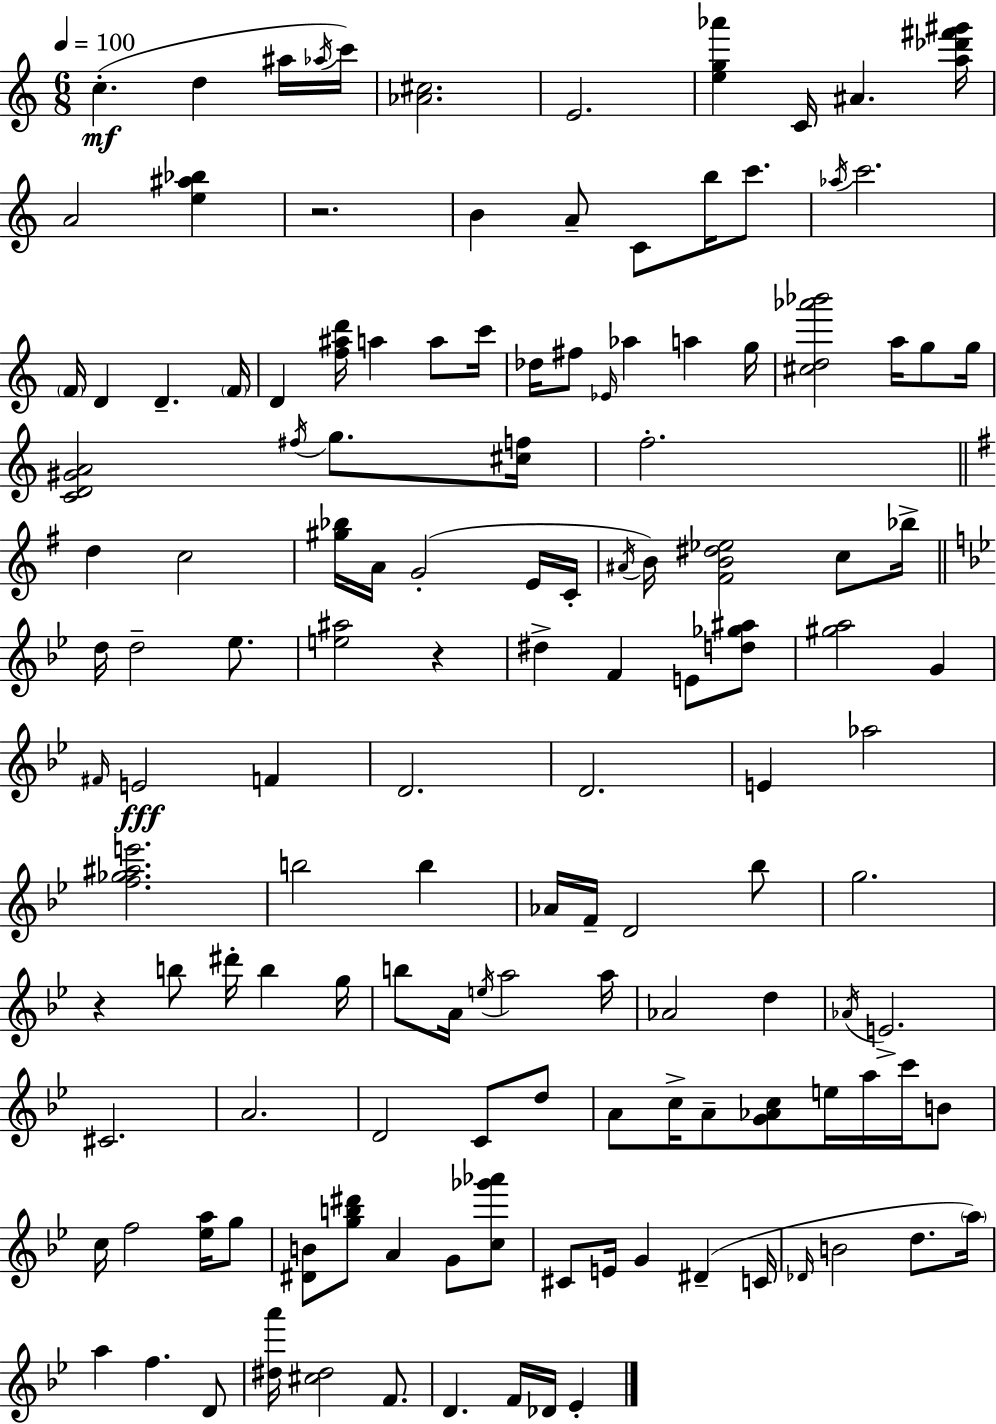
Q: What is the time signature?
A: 6/8